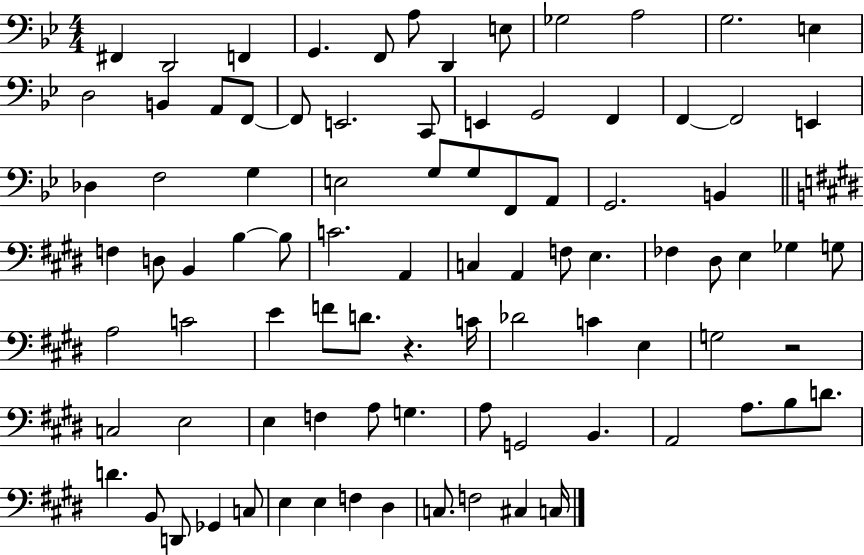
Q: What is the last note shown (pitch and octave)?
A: C3